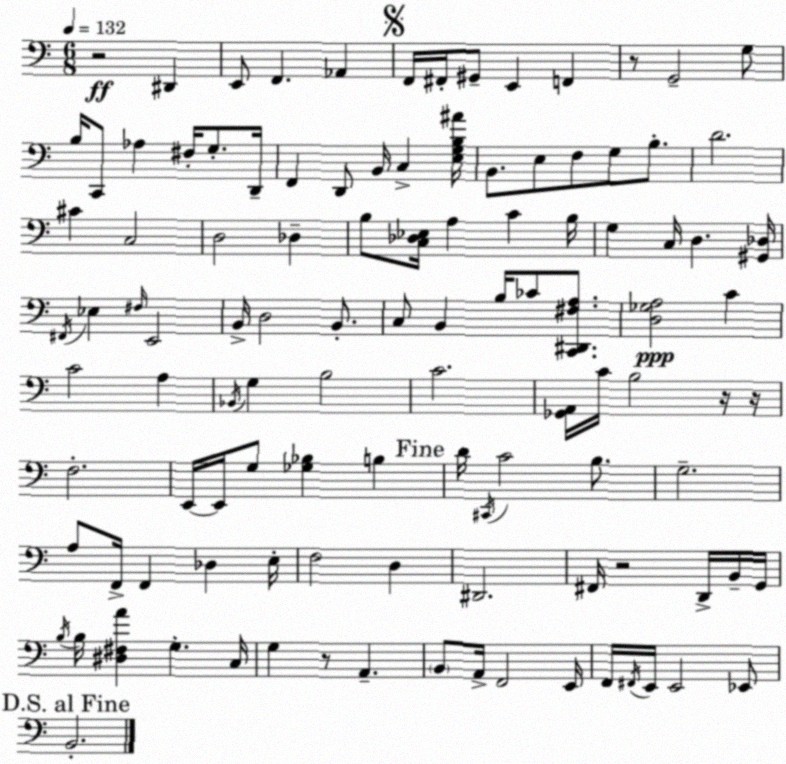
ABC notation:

X:1
T:
M:6/8
L:1/8
Q:1/4=132
K:C clef=bass
!ff!z4 ^D,,2 | E,, F,,3 _A,,2 !segno!| F,,/2 .^F,,/2 !tenuto!^G,, E,,2 =F,,2 | z !tenuto!G,,4 G, |
B,/2 C,, _A,2 .^F,/2 .G,3/2 !tenuto!D,,/2 | F,,2 D,, B,,/2 !accent!C,2 [E,G,B,^A]/2 | B,,3/2 E, F, G, .B,3/2 | D6 |
^C2 =C,4 | D,4 !tenuto!_D,2 | B, [C,_D,_E,]/2 A,2 C2 B,/2 | G,2 C,/2 D,3 [^G,,_D,]/2 |
{/^F,,/2} _E,2 {^F,/2} =E,,4 | !accent!B,,/2 D,4 .B,,3/2 | C, B,,2 B,/2 _C [=C,,^D,,^F,A,]3/2 | !ppp![D,_G,A,]4 C2 |
C4 A,2 | {/_B,,/2} G,2 =B,4 | C6 | [_G,,A,,]/2 C/2 B,4 z/2 z/2 |
.F,6 | E,,/2- E,,/2 G, [_G,_B,]2 =B,2 "^Fine"| D/2 {/^C,,/2} =C4 B,3/2 | !tenuto!G,6 |
A, !accent!F,,/2 F,,2 _D,2 .E,/2 | F,4 D,2 | ^D,,6 | ^F,,/2 z4 !accent!D,,/2 !tenuto!B,,/2 G,,/2 |
{/B,/2} B,/2 [^D,^F,A]2 .G,3 C,/2 | G,2 z !tenuto!A,,3 | B,, !accent!A,,/2 F,,4 E,,/2 | F,,/2 {/^F,,/2} E,,/2 E,,4 _E,, |
.B,,6 "^D.S. al Fine"|]